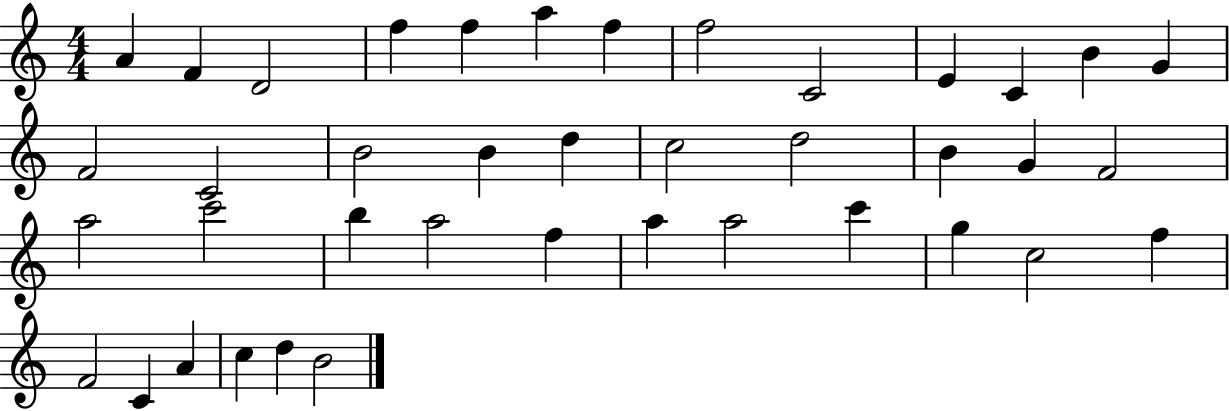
A4/q F4/q D4/h F5/q F5/q A5/q F5/q F5/h C4/h E4/q C4/q B4/q G4/q F4/h C4/h B4/h B4/q D5/q C5/h D5/h B4/q G4/q F4/h A5/h C6/h B5/q A5/h F5/q A5/q A5/h C6/q G5/q C5/h F5/q F4/h C4/q A4/q C5/q D5/q B4/h